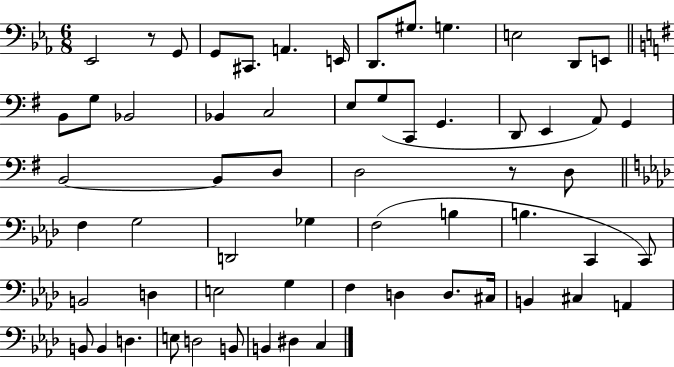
{
  \clef bass
  \numericTimeSignature
  \time 6/8
  \key ees \major
  ees,2 r8 g,8 | g,8 cis,8. a,4. e,16 | d,8. gis8. g4. | e2 d,8 e,8 | \break \bar "||" \break \key g \major b,8 g8 bes,2 | bes,4 c2 | e8 g8( c,8 g,4. | d,8 e,4 a,8) g,4 | \break b,2~ b,8 d8 | d2 r8 d8 | \bar "||" \break \key aes \major f4 g2 | d,2 ges4 | f2( b4 | b4. c,4 c,8) | \break b,2 d4 | e2 g4 | f4 d4 d8. cis16 | b,4 cis4 a,4 | \break b,8 b,4 d4. | e8 d2 b,8 | b,4 dis4 c4 | \bar "|."
}